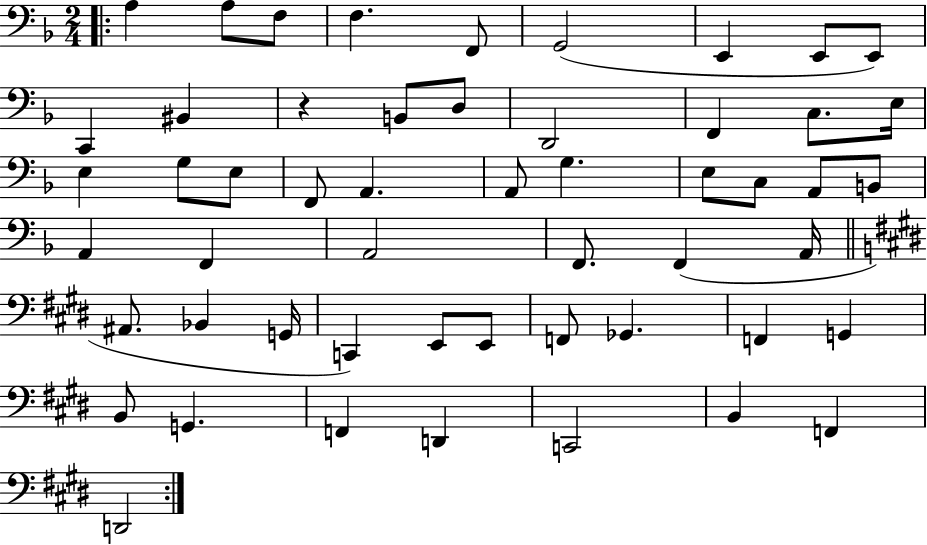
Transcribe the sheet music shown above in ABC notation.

X:1
T:
M:2/4
L:1/8
K:F clef=bass
|: A,2 A, F, | F,3 F,, | (G,,4 | E,,2 E,, E,,) |
C,,2 ^B,,2 | z2 =B,, D, | D,,4 | F,,2 C,3/2 E,/2 |
E,2 G, E, | F,, A,,3 | A,, G,3 | E, C, A,, =B,, |
A,,2 F,,2 | A,,4 | F,,3/2 (F,,2 A,,/2 ||
K:E clef=bass
^A,,3/2 _B,,2 =G,,/2 | =C,,2) E,, E,, | =F,, _G,,3 | =F,,2 =G,,2 |
B,, =G,,3 | =F,,2 =D,,2 | =C,,4 | B,,2 =F,,2 |
=D,,4 :|